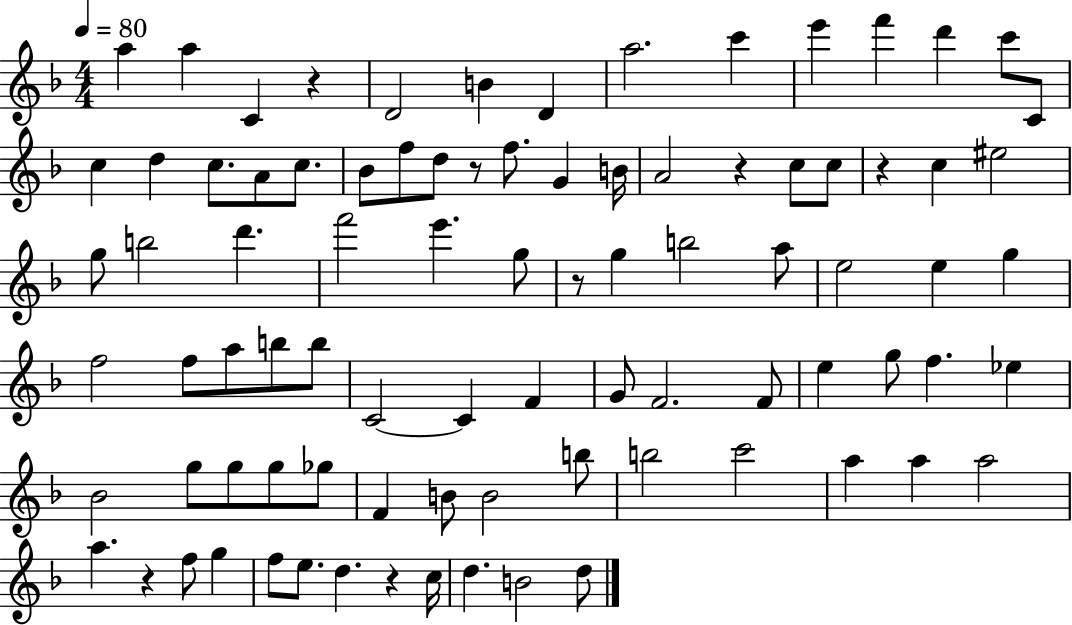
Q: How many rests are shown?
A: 7